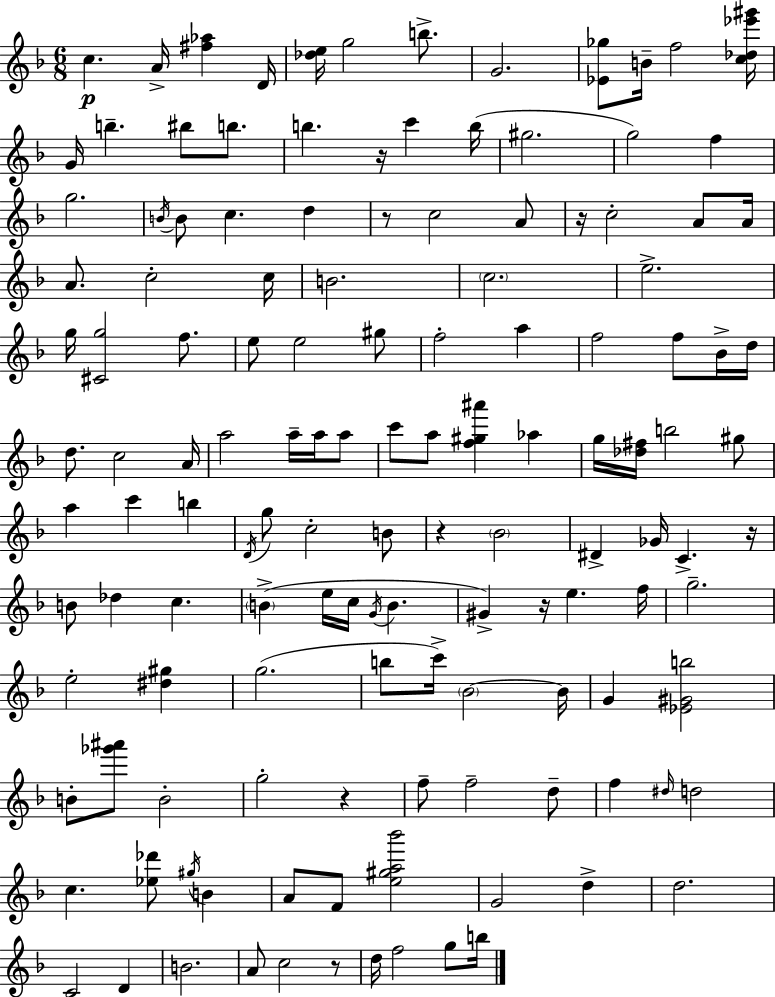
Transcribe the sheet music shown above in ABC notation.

X:1
T:
M:6/8
L:1/8
K:Dm
!p!c3 !accent!A/2 [^f_a]2 D/2 | [_de]/2 g4 !accent!=b3/2 | G6 | [_E_g] !tenuto!=B/2 f4 [c_d_e'^g']/2 |
G/2 !tenuto!=b3 ^b =b3/2 | =b3 z/2 c'2 (=b/2 | ^g6 | g4) f2 |
g6 | {/=B/2} =B c3 d2 | z c4 A | z/2 .c4 A A/2 |
A3/2 .c4 c/2 | =B6 | c6 | !accent!e6 |
g/2 [^Cg]4 f3/2 | e e4 ^g | .f4 a2 | f4 f !accent!B/2 d/2 |
d3/2 c4 A/2 | a4 !tenuto!a/2 a/2 a | c' a [f^g^a']2 _a2 | g/2 [_d^f]/2 =b4 ^g |
a2 c'2 =b2 | {/D/2} g .c4 =B | z2 B4 | !accent!^D2 _G/2 !accent!C3 z/2 |
=B _d2 c3 | (!accent!=B2 e/2 c/2 {/G/2} =B3 | !accent!^G2) z/2 e3 f/2 | !tenuto!g6 |
.e4 [^d^g]2 | (g6 | =b !accent!c'/2) _B4- _B/2 | G2 [_E^G=b]4 |
.=B [_g'^a'] .=B4 | .g4 z2 | !tenuto!f !tenuto!f4 !tenuto!d | f2 {^d/2} =d4 |
c3 [_e_d'] {/^g/2} =B2 | A F [e^gab']4 | G4 !accent!d2 | d6 |
C4 D2 | =B6 | A c4 z | d/2 f4 g =b/2 |]